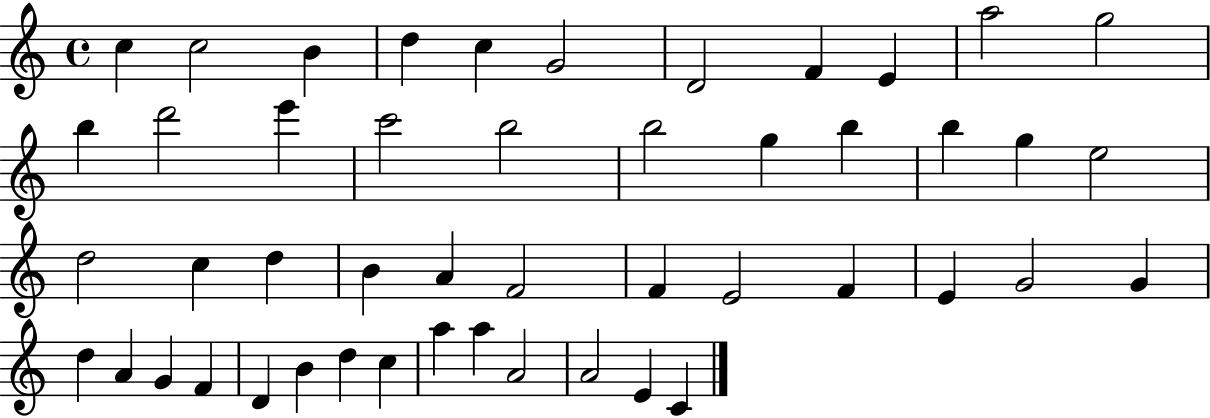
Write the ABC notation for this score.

X:1
T:
M:C
L:1/8
K:C
c2 c4 B2 | d2 c2 G4 | D4 F2 E2 | a4 g4 |
b2 d'4 e'2 | c'4 b4 | b4 g2 b2 | b2 g2 e4 |
d4 c2 d2 | B2 A2 F4 | F2 E4 F2 | E2 G4 G2 |
d2 A2 G2 F2 | D2 B2 d2 c2 | a2 a2 A4 | A4 E2 C2 |]